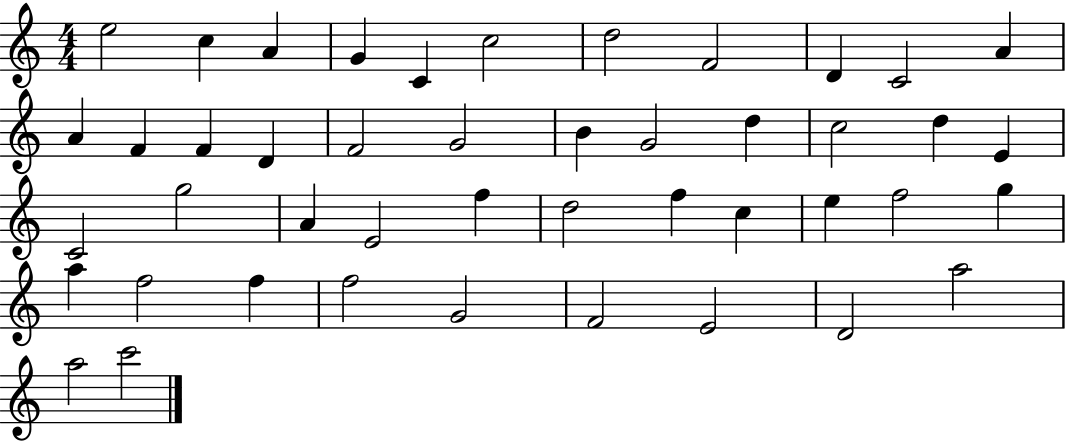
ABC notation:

X:1
T:
M:4/4
L:1/8
K:C
e4 c2 A2 | G2 C2 c4 | d4 F4 | D2 C4 A2 |
A2 F2 F2 D2 | F4 G4 | B2 G4 d2 | c4 d2 E2 |
C4 g4 | A2 E4 f2 | d4 f2 c2 | e2 f4 g2 |
a2 f4 f2 | f4 G4 | F4 E4 | D4 a4 |
a4 c'4 |]